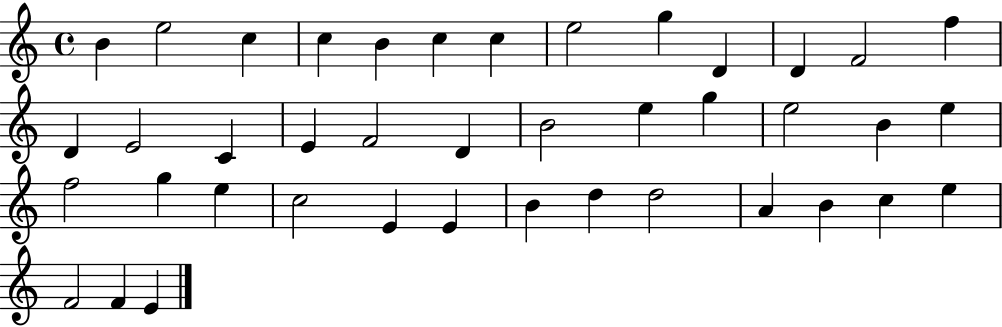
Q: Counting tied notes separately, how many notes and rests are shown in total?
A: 41